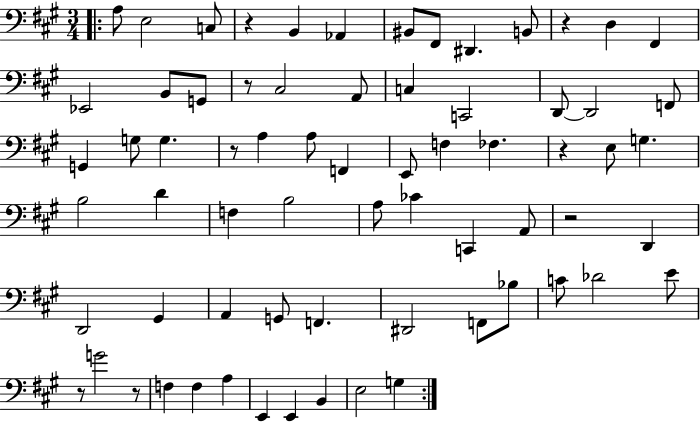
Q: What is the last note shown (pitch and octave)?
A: G3